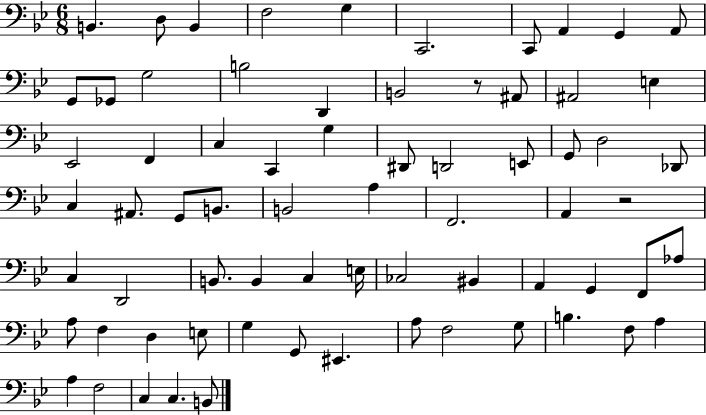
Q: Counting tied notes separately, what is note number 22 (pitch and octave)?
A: C3